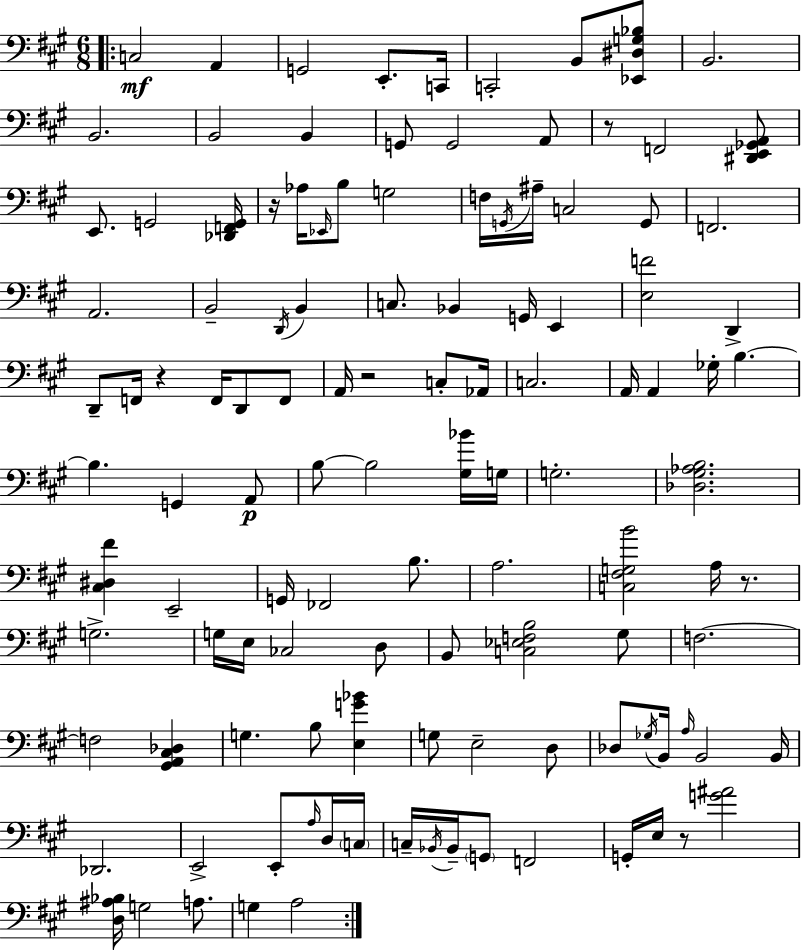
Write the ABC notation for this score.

X:1
T:
M:6/8
L:1/8
K:A clef=bass
|: !mf!=C,4 A,,2 | =G,,4 .E,,3/2 =C,,/2 | .=C,,4 B,, [_E,,^D,=G,_B,] | B,,6 |
B,,6 | B,,4 B,,2 | =G,, =G,,4 A,, | z =F,,4 [^D,,E,,_G,,A,,] |
E,,3/2 =G,,4 [_D,,=F,,=G,,]/2 | z/2 _A,/2 {_E,,/2} B, =G,4 | =F,/2 {/=G,,/2} !tenuto!^A,/2 =C,4 =G,, | =F,,6 |
A,,6 | !tenuto!B,,4 {/D,,/2} B,,2 | =C,3/2 _B,,2 =G,,/2 E,,2 | [E,=F]4 !accent!D,,2 |
!tenuto!D,, =F,,/2 z2 =F,,/2 D,, =F,, | A,,/2 z4 .=C, _A,,/2 | =C,6 | A,,/2 A,,2 ._G,/2 B,3- |
B,3 =G,,2 !p!A,, | B,- B,4 [G,_B]/2 =G,/2 | .=G,6 | [_D,G,_A,B,]6 |
[C,^D,F]2 !tenuto!E,,4 | =G,,/2 _F,,4 B,3/2 | A,6 | [=C,F,=G,B]4 A,/2 z3/2 |
!accent!=G,6 | =G,/2 E,/2 _C,4 D, | B,, [=C,_E,=F,B,]4 G, | =F,6- |
=F,4 [G,,A,,C,_D,]2 | =G,3 B, [E,=G_B]2 | =G, !tenuto!E,4 D, | _D, {/_G,/2} B,,/2 {A,/2} B,,4 B,,/2 |
_D,,6 | !accent!E,,4 .E,, {A,/2} D,/2 =C,/2 | !tenuto!=C,/2 {/_B,,/2} !tenuto!_B,,/2 =G,, =F,,4 | .=G,,/2 E,/2 z [=G^A]4 |
[D,^A,_B,]/2 =G,4 =A,3/2 | =G,2 A,4 :|